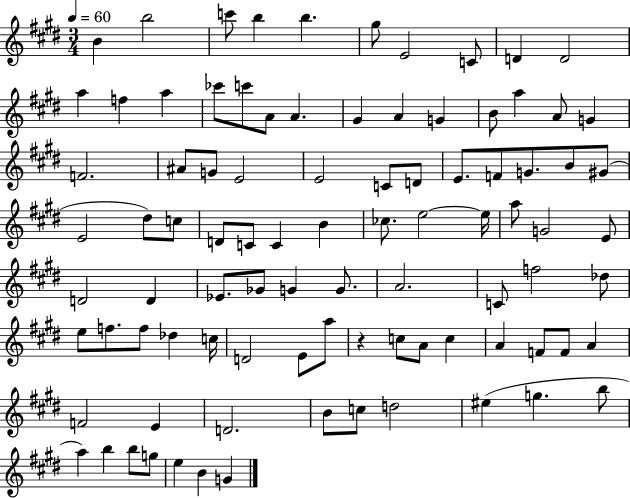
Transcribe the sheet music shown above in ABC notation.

X:1
T:
M:3/4
L:1/8
Q:1/4=60
K:E
B2 b4 | =c' b2 b3 | g E4 =C | =D2 =D4 |
a2 =f2 a2 | _c' =c' A A3 | G2 A2 =G2 | B a2 A =G2 |
=F6 | ^A =G E4 | E4 =C =D | E3/2 =F =G3/2 B (^G |
E4 d) =c | =D =C =C2 B2 | _c3/2 e4- e/2 | a =G4 E |
=D4 =D2 | _E3/2 _G =G2 =G3/2 | A6 | =C =f4 _d |
e =f3/2 =f _d2 =c/2 | =D4 E a | z2 =c A =c2 | A2 =F =F A2 |
=F4 E2 | =D6 | B =c =d4 | (^e2 =g3 b |
a2) b2 b =g | e2 B2 =G2 |]